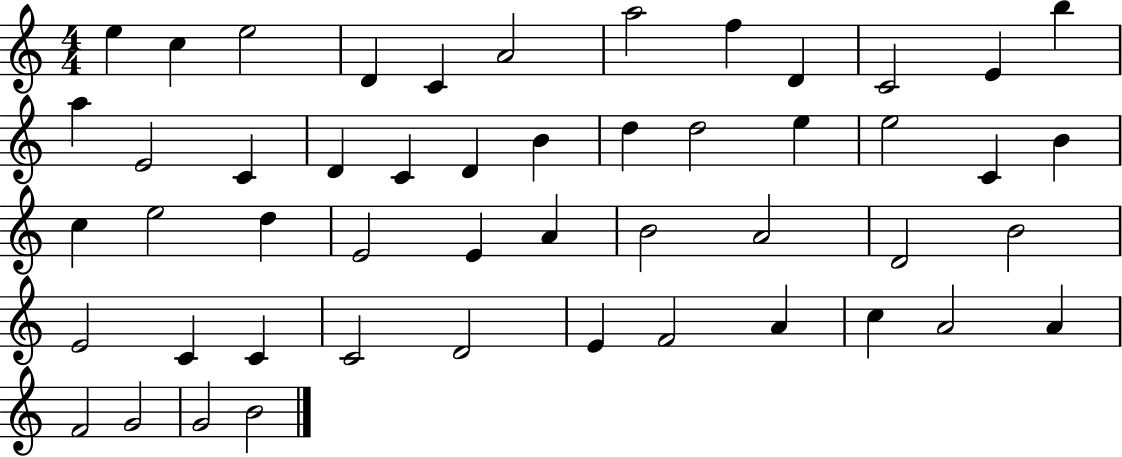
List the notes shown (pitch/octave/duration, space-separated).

E5/q C5/q E5/h D4/q C4/q A4/h A5/h F5/q D4/q C4/h E4/q B5/q A5/q E4/h C4/q D4/q C4/q D4/q B4/q D5/q D5/h E5/q E5/h C4/q B4/q C5/q E5/h D5/q E4/h E4/q A4/q B4/h A4/h D4/h B4/h E4/h C4/q C4/q C4/h D4/h E4/q F4/h A4/q C5/q A4/h A4/q F4/h G4/h G4/h B4/h